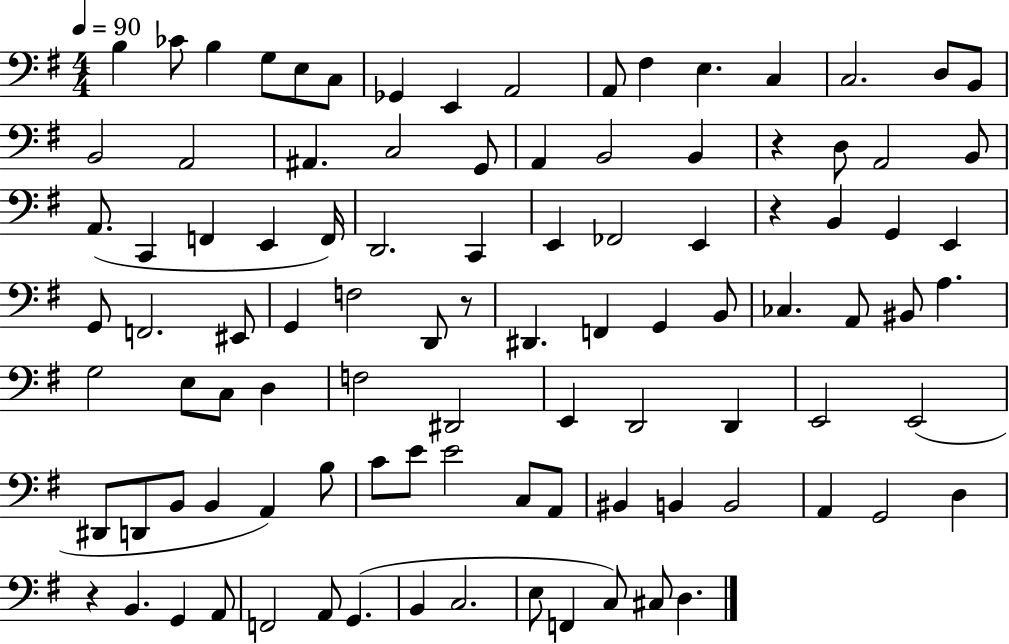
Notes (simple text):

B3/q Cb4/e B3/q G3/e E3/e C3/e Gb2/q E2/q A2/h A2/e F#3/q E3/q. C3/q C3/h. D3/e B2/e B2/h A2/h A#2/q. C3/h G2/e A2/q B2/h B2/q R/q D3/e A2/h B2/e A2/e. C2/q F2/q E2/q F2/s D2/h. C2/q E2/q Fb2/h E2/q R/q B2/q G2/q E2/q G2/e F2/h. E#2/e G2/q F3/h D2/e R/e D#2/q. F2/q G2/q B2/e Cb3/q. A2/e B#2/e A3/q. G3/h E3/e C3/e D3/q F3/h D#2/h E2/q D2/h D2/q E2/h E2/h D#2/e D2/e B2/e B2/q A2/q B3/e C4/e E4/e E4/h C3/e A2/e B#2/q B2/q B2/h A2/q G2/h D3/q R/q B2/q. G2/q A2/e F2/h A2/e G2/q. B2/q C3/h. E3/e F2/q C3/e C#3/e D3/q.